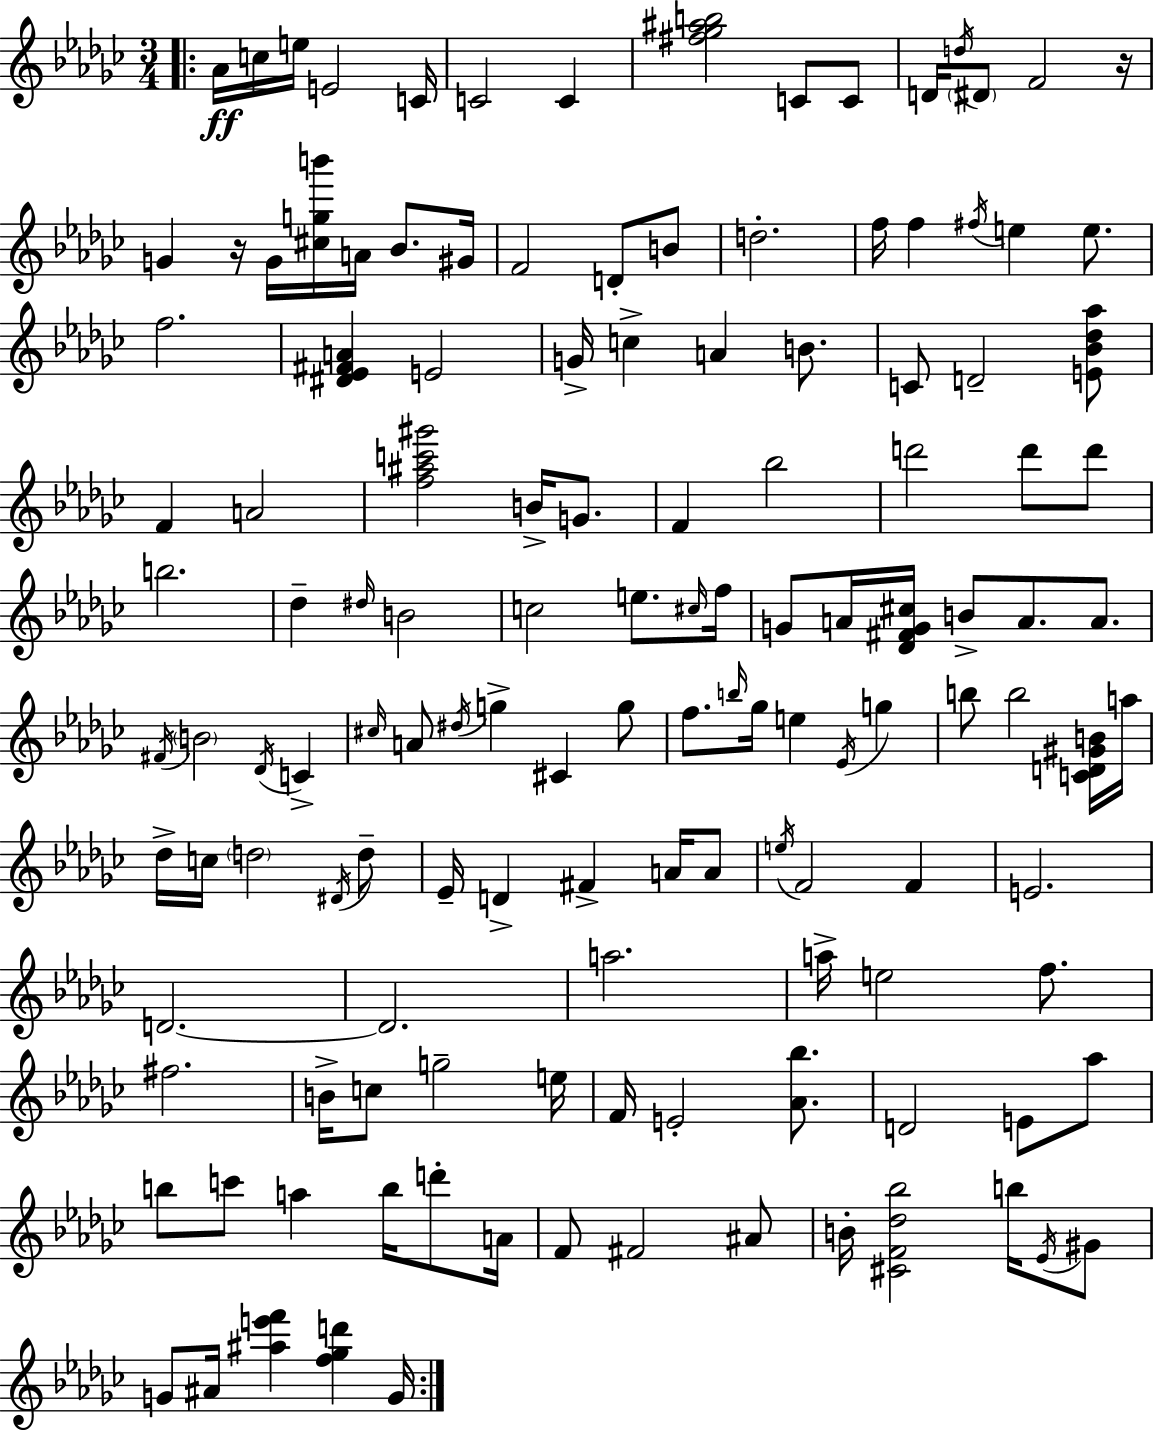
Ab4/s C5/s E5/s E4/h C4/s C4/h C4/q [F#5,Gb5,A#5,B5]/h C4/e C4/e D4/s {D5/s} D#4/e F4/h R/s G4/q R/s G4/s [C#5,G5,B6]/s A4/s Bb4/e. G#4/s F4/h D4/e B4/e D5/h. F5/s F5/q {F#5/s} E5/q E5/e. F5/h. [D#4,Eb4,F#4,A4]/q E4/h G4/s C5/q A4/q B4/e. C4/e D4/h [E4,Bb4,Db5,Ab5]/e F4/q A4/h [F5,A#5,C6,G#6]/h B4/s G4/e. F4/q Bb5/h D6/h D6/e D6/e B5/h. Db5/q {D#5/s} B4/h C5/h E5/e. {C#5/s} F5/s G4/e A4/s [Db4,F#4,G4,C#5]/s B4/e A4/e. A4/e. {F#4/s} B4/h {Db4/s} C4/q {C#5/s} A4/e {D#5/s} G5/q C#4/q G5/e F5/e. {B5/s} Gb5/s E5/q {Eb4/s} G5/q B5/e B5/h [C4,D4,G#4,B4]/s A5/s Db5/s C5/s D5/h {D#4/s} D5/e Eb4/s D4/q F#4/q A4/s A4/e {E5/s} F4/h F4/q E4/h. D4/h. D4/h. A5/h. A5/s E5/h F5/e. F#5/h. B4/s C5/e G5/h E5/s F4/s E4/h [Ab4,Bb5]/e. D4/h E4/e Ab5/e B5/e C6/e A5/q B5/s D6/e A4/s F4/e F#4/h A#4/e B4/s [C#4,F4,Db5,Bb5]/h B5/s {Eb4/s} G#4/e G4/e A#4/s [A#5,E6,F6]/q [F5,Gb5,D6]/q G4/s